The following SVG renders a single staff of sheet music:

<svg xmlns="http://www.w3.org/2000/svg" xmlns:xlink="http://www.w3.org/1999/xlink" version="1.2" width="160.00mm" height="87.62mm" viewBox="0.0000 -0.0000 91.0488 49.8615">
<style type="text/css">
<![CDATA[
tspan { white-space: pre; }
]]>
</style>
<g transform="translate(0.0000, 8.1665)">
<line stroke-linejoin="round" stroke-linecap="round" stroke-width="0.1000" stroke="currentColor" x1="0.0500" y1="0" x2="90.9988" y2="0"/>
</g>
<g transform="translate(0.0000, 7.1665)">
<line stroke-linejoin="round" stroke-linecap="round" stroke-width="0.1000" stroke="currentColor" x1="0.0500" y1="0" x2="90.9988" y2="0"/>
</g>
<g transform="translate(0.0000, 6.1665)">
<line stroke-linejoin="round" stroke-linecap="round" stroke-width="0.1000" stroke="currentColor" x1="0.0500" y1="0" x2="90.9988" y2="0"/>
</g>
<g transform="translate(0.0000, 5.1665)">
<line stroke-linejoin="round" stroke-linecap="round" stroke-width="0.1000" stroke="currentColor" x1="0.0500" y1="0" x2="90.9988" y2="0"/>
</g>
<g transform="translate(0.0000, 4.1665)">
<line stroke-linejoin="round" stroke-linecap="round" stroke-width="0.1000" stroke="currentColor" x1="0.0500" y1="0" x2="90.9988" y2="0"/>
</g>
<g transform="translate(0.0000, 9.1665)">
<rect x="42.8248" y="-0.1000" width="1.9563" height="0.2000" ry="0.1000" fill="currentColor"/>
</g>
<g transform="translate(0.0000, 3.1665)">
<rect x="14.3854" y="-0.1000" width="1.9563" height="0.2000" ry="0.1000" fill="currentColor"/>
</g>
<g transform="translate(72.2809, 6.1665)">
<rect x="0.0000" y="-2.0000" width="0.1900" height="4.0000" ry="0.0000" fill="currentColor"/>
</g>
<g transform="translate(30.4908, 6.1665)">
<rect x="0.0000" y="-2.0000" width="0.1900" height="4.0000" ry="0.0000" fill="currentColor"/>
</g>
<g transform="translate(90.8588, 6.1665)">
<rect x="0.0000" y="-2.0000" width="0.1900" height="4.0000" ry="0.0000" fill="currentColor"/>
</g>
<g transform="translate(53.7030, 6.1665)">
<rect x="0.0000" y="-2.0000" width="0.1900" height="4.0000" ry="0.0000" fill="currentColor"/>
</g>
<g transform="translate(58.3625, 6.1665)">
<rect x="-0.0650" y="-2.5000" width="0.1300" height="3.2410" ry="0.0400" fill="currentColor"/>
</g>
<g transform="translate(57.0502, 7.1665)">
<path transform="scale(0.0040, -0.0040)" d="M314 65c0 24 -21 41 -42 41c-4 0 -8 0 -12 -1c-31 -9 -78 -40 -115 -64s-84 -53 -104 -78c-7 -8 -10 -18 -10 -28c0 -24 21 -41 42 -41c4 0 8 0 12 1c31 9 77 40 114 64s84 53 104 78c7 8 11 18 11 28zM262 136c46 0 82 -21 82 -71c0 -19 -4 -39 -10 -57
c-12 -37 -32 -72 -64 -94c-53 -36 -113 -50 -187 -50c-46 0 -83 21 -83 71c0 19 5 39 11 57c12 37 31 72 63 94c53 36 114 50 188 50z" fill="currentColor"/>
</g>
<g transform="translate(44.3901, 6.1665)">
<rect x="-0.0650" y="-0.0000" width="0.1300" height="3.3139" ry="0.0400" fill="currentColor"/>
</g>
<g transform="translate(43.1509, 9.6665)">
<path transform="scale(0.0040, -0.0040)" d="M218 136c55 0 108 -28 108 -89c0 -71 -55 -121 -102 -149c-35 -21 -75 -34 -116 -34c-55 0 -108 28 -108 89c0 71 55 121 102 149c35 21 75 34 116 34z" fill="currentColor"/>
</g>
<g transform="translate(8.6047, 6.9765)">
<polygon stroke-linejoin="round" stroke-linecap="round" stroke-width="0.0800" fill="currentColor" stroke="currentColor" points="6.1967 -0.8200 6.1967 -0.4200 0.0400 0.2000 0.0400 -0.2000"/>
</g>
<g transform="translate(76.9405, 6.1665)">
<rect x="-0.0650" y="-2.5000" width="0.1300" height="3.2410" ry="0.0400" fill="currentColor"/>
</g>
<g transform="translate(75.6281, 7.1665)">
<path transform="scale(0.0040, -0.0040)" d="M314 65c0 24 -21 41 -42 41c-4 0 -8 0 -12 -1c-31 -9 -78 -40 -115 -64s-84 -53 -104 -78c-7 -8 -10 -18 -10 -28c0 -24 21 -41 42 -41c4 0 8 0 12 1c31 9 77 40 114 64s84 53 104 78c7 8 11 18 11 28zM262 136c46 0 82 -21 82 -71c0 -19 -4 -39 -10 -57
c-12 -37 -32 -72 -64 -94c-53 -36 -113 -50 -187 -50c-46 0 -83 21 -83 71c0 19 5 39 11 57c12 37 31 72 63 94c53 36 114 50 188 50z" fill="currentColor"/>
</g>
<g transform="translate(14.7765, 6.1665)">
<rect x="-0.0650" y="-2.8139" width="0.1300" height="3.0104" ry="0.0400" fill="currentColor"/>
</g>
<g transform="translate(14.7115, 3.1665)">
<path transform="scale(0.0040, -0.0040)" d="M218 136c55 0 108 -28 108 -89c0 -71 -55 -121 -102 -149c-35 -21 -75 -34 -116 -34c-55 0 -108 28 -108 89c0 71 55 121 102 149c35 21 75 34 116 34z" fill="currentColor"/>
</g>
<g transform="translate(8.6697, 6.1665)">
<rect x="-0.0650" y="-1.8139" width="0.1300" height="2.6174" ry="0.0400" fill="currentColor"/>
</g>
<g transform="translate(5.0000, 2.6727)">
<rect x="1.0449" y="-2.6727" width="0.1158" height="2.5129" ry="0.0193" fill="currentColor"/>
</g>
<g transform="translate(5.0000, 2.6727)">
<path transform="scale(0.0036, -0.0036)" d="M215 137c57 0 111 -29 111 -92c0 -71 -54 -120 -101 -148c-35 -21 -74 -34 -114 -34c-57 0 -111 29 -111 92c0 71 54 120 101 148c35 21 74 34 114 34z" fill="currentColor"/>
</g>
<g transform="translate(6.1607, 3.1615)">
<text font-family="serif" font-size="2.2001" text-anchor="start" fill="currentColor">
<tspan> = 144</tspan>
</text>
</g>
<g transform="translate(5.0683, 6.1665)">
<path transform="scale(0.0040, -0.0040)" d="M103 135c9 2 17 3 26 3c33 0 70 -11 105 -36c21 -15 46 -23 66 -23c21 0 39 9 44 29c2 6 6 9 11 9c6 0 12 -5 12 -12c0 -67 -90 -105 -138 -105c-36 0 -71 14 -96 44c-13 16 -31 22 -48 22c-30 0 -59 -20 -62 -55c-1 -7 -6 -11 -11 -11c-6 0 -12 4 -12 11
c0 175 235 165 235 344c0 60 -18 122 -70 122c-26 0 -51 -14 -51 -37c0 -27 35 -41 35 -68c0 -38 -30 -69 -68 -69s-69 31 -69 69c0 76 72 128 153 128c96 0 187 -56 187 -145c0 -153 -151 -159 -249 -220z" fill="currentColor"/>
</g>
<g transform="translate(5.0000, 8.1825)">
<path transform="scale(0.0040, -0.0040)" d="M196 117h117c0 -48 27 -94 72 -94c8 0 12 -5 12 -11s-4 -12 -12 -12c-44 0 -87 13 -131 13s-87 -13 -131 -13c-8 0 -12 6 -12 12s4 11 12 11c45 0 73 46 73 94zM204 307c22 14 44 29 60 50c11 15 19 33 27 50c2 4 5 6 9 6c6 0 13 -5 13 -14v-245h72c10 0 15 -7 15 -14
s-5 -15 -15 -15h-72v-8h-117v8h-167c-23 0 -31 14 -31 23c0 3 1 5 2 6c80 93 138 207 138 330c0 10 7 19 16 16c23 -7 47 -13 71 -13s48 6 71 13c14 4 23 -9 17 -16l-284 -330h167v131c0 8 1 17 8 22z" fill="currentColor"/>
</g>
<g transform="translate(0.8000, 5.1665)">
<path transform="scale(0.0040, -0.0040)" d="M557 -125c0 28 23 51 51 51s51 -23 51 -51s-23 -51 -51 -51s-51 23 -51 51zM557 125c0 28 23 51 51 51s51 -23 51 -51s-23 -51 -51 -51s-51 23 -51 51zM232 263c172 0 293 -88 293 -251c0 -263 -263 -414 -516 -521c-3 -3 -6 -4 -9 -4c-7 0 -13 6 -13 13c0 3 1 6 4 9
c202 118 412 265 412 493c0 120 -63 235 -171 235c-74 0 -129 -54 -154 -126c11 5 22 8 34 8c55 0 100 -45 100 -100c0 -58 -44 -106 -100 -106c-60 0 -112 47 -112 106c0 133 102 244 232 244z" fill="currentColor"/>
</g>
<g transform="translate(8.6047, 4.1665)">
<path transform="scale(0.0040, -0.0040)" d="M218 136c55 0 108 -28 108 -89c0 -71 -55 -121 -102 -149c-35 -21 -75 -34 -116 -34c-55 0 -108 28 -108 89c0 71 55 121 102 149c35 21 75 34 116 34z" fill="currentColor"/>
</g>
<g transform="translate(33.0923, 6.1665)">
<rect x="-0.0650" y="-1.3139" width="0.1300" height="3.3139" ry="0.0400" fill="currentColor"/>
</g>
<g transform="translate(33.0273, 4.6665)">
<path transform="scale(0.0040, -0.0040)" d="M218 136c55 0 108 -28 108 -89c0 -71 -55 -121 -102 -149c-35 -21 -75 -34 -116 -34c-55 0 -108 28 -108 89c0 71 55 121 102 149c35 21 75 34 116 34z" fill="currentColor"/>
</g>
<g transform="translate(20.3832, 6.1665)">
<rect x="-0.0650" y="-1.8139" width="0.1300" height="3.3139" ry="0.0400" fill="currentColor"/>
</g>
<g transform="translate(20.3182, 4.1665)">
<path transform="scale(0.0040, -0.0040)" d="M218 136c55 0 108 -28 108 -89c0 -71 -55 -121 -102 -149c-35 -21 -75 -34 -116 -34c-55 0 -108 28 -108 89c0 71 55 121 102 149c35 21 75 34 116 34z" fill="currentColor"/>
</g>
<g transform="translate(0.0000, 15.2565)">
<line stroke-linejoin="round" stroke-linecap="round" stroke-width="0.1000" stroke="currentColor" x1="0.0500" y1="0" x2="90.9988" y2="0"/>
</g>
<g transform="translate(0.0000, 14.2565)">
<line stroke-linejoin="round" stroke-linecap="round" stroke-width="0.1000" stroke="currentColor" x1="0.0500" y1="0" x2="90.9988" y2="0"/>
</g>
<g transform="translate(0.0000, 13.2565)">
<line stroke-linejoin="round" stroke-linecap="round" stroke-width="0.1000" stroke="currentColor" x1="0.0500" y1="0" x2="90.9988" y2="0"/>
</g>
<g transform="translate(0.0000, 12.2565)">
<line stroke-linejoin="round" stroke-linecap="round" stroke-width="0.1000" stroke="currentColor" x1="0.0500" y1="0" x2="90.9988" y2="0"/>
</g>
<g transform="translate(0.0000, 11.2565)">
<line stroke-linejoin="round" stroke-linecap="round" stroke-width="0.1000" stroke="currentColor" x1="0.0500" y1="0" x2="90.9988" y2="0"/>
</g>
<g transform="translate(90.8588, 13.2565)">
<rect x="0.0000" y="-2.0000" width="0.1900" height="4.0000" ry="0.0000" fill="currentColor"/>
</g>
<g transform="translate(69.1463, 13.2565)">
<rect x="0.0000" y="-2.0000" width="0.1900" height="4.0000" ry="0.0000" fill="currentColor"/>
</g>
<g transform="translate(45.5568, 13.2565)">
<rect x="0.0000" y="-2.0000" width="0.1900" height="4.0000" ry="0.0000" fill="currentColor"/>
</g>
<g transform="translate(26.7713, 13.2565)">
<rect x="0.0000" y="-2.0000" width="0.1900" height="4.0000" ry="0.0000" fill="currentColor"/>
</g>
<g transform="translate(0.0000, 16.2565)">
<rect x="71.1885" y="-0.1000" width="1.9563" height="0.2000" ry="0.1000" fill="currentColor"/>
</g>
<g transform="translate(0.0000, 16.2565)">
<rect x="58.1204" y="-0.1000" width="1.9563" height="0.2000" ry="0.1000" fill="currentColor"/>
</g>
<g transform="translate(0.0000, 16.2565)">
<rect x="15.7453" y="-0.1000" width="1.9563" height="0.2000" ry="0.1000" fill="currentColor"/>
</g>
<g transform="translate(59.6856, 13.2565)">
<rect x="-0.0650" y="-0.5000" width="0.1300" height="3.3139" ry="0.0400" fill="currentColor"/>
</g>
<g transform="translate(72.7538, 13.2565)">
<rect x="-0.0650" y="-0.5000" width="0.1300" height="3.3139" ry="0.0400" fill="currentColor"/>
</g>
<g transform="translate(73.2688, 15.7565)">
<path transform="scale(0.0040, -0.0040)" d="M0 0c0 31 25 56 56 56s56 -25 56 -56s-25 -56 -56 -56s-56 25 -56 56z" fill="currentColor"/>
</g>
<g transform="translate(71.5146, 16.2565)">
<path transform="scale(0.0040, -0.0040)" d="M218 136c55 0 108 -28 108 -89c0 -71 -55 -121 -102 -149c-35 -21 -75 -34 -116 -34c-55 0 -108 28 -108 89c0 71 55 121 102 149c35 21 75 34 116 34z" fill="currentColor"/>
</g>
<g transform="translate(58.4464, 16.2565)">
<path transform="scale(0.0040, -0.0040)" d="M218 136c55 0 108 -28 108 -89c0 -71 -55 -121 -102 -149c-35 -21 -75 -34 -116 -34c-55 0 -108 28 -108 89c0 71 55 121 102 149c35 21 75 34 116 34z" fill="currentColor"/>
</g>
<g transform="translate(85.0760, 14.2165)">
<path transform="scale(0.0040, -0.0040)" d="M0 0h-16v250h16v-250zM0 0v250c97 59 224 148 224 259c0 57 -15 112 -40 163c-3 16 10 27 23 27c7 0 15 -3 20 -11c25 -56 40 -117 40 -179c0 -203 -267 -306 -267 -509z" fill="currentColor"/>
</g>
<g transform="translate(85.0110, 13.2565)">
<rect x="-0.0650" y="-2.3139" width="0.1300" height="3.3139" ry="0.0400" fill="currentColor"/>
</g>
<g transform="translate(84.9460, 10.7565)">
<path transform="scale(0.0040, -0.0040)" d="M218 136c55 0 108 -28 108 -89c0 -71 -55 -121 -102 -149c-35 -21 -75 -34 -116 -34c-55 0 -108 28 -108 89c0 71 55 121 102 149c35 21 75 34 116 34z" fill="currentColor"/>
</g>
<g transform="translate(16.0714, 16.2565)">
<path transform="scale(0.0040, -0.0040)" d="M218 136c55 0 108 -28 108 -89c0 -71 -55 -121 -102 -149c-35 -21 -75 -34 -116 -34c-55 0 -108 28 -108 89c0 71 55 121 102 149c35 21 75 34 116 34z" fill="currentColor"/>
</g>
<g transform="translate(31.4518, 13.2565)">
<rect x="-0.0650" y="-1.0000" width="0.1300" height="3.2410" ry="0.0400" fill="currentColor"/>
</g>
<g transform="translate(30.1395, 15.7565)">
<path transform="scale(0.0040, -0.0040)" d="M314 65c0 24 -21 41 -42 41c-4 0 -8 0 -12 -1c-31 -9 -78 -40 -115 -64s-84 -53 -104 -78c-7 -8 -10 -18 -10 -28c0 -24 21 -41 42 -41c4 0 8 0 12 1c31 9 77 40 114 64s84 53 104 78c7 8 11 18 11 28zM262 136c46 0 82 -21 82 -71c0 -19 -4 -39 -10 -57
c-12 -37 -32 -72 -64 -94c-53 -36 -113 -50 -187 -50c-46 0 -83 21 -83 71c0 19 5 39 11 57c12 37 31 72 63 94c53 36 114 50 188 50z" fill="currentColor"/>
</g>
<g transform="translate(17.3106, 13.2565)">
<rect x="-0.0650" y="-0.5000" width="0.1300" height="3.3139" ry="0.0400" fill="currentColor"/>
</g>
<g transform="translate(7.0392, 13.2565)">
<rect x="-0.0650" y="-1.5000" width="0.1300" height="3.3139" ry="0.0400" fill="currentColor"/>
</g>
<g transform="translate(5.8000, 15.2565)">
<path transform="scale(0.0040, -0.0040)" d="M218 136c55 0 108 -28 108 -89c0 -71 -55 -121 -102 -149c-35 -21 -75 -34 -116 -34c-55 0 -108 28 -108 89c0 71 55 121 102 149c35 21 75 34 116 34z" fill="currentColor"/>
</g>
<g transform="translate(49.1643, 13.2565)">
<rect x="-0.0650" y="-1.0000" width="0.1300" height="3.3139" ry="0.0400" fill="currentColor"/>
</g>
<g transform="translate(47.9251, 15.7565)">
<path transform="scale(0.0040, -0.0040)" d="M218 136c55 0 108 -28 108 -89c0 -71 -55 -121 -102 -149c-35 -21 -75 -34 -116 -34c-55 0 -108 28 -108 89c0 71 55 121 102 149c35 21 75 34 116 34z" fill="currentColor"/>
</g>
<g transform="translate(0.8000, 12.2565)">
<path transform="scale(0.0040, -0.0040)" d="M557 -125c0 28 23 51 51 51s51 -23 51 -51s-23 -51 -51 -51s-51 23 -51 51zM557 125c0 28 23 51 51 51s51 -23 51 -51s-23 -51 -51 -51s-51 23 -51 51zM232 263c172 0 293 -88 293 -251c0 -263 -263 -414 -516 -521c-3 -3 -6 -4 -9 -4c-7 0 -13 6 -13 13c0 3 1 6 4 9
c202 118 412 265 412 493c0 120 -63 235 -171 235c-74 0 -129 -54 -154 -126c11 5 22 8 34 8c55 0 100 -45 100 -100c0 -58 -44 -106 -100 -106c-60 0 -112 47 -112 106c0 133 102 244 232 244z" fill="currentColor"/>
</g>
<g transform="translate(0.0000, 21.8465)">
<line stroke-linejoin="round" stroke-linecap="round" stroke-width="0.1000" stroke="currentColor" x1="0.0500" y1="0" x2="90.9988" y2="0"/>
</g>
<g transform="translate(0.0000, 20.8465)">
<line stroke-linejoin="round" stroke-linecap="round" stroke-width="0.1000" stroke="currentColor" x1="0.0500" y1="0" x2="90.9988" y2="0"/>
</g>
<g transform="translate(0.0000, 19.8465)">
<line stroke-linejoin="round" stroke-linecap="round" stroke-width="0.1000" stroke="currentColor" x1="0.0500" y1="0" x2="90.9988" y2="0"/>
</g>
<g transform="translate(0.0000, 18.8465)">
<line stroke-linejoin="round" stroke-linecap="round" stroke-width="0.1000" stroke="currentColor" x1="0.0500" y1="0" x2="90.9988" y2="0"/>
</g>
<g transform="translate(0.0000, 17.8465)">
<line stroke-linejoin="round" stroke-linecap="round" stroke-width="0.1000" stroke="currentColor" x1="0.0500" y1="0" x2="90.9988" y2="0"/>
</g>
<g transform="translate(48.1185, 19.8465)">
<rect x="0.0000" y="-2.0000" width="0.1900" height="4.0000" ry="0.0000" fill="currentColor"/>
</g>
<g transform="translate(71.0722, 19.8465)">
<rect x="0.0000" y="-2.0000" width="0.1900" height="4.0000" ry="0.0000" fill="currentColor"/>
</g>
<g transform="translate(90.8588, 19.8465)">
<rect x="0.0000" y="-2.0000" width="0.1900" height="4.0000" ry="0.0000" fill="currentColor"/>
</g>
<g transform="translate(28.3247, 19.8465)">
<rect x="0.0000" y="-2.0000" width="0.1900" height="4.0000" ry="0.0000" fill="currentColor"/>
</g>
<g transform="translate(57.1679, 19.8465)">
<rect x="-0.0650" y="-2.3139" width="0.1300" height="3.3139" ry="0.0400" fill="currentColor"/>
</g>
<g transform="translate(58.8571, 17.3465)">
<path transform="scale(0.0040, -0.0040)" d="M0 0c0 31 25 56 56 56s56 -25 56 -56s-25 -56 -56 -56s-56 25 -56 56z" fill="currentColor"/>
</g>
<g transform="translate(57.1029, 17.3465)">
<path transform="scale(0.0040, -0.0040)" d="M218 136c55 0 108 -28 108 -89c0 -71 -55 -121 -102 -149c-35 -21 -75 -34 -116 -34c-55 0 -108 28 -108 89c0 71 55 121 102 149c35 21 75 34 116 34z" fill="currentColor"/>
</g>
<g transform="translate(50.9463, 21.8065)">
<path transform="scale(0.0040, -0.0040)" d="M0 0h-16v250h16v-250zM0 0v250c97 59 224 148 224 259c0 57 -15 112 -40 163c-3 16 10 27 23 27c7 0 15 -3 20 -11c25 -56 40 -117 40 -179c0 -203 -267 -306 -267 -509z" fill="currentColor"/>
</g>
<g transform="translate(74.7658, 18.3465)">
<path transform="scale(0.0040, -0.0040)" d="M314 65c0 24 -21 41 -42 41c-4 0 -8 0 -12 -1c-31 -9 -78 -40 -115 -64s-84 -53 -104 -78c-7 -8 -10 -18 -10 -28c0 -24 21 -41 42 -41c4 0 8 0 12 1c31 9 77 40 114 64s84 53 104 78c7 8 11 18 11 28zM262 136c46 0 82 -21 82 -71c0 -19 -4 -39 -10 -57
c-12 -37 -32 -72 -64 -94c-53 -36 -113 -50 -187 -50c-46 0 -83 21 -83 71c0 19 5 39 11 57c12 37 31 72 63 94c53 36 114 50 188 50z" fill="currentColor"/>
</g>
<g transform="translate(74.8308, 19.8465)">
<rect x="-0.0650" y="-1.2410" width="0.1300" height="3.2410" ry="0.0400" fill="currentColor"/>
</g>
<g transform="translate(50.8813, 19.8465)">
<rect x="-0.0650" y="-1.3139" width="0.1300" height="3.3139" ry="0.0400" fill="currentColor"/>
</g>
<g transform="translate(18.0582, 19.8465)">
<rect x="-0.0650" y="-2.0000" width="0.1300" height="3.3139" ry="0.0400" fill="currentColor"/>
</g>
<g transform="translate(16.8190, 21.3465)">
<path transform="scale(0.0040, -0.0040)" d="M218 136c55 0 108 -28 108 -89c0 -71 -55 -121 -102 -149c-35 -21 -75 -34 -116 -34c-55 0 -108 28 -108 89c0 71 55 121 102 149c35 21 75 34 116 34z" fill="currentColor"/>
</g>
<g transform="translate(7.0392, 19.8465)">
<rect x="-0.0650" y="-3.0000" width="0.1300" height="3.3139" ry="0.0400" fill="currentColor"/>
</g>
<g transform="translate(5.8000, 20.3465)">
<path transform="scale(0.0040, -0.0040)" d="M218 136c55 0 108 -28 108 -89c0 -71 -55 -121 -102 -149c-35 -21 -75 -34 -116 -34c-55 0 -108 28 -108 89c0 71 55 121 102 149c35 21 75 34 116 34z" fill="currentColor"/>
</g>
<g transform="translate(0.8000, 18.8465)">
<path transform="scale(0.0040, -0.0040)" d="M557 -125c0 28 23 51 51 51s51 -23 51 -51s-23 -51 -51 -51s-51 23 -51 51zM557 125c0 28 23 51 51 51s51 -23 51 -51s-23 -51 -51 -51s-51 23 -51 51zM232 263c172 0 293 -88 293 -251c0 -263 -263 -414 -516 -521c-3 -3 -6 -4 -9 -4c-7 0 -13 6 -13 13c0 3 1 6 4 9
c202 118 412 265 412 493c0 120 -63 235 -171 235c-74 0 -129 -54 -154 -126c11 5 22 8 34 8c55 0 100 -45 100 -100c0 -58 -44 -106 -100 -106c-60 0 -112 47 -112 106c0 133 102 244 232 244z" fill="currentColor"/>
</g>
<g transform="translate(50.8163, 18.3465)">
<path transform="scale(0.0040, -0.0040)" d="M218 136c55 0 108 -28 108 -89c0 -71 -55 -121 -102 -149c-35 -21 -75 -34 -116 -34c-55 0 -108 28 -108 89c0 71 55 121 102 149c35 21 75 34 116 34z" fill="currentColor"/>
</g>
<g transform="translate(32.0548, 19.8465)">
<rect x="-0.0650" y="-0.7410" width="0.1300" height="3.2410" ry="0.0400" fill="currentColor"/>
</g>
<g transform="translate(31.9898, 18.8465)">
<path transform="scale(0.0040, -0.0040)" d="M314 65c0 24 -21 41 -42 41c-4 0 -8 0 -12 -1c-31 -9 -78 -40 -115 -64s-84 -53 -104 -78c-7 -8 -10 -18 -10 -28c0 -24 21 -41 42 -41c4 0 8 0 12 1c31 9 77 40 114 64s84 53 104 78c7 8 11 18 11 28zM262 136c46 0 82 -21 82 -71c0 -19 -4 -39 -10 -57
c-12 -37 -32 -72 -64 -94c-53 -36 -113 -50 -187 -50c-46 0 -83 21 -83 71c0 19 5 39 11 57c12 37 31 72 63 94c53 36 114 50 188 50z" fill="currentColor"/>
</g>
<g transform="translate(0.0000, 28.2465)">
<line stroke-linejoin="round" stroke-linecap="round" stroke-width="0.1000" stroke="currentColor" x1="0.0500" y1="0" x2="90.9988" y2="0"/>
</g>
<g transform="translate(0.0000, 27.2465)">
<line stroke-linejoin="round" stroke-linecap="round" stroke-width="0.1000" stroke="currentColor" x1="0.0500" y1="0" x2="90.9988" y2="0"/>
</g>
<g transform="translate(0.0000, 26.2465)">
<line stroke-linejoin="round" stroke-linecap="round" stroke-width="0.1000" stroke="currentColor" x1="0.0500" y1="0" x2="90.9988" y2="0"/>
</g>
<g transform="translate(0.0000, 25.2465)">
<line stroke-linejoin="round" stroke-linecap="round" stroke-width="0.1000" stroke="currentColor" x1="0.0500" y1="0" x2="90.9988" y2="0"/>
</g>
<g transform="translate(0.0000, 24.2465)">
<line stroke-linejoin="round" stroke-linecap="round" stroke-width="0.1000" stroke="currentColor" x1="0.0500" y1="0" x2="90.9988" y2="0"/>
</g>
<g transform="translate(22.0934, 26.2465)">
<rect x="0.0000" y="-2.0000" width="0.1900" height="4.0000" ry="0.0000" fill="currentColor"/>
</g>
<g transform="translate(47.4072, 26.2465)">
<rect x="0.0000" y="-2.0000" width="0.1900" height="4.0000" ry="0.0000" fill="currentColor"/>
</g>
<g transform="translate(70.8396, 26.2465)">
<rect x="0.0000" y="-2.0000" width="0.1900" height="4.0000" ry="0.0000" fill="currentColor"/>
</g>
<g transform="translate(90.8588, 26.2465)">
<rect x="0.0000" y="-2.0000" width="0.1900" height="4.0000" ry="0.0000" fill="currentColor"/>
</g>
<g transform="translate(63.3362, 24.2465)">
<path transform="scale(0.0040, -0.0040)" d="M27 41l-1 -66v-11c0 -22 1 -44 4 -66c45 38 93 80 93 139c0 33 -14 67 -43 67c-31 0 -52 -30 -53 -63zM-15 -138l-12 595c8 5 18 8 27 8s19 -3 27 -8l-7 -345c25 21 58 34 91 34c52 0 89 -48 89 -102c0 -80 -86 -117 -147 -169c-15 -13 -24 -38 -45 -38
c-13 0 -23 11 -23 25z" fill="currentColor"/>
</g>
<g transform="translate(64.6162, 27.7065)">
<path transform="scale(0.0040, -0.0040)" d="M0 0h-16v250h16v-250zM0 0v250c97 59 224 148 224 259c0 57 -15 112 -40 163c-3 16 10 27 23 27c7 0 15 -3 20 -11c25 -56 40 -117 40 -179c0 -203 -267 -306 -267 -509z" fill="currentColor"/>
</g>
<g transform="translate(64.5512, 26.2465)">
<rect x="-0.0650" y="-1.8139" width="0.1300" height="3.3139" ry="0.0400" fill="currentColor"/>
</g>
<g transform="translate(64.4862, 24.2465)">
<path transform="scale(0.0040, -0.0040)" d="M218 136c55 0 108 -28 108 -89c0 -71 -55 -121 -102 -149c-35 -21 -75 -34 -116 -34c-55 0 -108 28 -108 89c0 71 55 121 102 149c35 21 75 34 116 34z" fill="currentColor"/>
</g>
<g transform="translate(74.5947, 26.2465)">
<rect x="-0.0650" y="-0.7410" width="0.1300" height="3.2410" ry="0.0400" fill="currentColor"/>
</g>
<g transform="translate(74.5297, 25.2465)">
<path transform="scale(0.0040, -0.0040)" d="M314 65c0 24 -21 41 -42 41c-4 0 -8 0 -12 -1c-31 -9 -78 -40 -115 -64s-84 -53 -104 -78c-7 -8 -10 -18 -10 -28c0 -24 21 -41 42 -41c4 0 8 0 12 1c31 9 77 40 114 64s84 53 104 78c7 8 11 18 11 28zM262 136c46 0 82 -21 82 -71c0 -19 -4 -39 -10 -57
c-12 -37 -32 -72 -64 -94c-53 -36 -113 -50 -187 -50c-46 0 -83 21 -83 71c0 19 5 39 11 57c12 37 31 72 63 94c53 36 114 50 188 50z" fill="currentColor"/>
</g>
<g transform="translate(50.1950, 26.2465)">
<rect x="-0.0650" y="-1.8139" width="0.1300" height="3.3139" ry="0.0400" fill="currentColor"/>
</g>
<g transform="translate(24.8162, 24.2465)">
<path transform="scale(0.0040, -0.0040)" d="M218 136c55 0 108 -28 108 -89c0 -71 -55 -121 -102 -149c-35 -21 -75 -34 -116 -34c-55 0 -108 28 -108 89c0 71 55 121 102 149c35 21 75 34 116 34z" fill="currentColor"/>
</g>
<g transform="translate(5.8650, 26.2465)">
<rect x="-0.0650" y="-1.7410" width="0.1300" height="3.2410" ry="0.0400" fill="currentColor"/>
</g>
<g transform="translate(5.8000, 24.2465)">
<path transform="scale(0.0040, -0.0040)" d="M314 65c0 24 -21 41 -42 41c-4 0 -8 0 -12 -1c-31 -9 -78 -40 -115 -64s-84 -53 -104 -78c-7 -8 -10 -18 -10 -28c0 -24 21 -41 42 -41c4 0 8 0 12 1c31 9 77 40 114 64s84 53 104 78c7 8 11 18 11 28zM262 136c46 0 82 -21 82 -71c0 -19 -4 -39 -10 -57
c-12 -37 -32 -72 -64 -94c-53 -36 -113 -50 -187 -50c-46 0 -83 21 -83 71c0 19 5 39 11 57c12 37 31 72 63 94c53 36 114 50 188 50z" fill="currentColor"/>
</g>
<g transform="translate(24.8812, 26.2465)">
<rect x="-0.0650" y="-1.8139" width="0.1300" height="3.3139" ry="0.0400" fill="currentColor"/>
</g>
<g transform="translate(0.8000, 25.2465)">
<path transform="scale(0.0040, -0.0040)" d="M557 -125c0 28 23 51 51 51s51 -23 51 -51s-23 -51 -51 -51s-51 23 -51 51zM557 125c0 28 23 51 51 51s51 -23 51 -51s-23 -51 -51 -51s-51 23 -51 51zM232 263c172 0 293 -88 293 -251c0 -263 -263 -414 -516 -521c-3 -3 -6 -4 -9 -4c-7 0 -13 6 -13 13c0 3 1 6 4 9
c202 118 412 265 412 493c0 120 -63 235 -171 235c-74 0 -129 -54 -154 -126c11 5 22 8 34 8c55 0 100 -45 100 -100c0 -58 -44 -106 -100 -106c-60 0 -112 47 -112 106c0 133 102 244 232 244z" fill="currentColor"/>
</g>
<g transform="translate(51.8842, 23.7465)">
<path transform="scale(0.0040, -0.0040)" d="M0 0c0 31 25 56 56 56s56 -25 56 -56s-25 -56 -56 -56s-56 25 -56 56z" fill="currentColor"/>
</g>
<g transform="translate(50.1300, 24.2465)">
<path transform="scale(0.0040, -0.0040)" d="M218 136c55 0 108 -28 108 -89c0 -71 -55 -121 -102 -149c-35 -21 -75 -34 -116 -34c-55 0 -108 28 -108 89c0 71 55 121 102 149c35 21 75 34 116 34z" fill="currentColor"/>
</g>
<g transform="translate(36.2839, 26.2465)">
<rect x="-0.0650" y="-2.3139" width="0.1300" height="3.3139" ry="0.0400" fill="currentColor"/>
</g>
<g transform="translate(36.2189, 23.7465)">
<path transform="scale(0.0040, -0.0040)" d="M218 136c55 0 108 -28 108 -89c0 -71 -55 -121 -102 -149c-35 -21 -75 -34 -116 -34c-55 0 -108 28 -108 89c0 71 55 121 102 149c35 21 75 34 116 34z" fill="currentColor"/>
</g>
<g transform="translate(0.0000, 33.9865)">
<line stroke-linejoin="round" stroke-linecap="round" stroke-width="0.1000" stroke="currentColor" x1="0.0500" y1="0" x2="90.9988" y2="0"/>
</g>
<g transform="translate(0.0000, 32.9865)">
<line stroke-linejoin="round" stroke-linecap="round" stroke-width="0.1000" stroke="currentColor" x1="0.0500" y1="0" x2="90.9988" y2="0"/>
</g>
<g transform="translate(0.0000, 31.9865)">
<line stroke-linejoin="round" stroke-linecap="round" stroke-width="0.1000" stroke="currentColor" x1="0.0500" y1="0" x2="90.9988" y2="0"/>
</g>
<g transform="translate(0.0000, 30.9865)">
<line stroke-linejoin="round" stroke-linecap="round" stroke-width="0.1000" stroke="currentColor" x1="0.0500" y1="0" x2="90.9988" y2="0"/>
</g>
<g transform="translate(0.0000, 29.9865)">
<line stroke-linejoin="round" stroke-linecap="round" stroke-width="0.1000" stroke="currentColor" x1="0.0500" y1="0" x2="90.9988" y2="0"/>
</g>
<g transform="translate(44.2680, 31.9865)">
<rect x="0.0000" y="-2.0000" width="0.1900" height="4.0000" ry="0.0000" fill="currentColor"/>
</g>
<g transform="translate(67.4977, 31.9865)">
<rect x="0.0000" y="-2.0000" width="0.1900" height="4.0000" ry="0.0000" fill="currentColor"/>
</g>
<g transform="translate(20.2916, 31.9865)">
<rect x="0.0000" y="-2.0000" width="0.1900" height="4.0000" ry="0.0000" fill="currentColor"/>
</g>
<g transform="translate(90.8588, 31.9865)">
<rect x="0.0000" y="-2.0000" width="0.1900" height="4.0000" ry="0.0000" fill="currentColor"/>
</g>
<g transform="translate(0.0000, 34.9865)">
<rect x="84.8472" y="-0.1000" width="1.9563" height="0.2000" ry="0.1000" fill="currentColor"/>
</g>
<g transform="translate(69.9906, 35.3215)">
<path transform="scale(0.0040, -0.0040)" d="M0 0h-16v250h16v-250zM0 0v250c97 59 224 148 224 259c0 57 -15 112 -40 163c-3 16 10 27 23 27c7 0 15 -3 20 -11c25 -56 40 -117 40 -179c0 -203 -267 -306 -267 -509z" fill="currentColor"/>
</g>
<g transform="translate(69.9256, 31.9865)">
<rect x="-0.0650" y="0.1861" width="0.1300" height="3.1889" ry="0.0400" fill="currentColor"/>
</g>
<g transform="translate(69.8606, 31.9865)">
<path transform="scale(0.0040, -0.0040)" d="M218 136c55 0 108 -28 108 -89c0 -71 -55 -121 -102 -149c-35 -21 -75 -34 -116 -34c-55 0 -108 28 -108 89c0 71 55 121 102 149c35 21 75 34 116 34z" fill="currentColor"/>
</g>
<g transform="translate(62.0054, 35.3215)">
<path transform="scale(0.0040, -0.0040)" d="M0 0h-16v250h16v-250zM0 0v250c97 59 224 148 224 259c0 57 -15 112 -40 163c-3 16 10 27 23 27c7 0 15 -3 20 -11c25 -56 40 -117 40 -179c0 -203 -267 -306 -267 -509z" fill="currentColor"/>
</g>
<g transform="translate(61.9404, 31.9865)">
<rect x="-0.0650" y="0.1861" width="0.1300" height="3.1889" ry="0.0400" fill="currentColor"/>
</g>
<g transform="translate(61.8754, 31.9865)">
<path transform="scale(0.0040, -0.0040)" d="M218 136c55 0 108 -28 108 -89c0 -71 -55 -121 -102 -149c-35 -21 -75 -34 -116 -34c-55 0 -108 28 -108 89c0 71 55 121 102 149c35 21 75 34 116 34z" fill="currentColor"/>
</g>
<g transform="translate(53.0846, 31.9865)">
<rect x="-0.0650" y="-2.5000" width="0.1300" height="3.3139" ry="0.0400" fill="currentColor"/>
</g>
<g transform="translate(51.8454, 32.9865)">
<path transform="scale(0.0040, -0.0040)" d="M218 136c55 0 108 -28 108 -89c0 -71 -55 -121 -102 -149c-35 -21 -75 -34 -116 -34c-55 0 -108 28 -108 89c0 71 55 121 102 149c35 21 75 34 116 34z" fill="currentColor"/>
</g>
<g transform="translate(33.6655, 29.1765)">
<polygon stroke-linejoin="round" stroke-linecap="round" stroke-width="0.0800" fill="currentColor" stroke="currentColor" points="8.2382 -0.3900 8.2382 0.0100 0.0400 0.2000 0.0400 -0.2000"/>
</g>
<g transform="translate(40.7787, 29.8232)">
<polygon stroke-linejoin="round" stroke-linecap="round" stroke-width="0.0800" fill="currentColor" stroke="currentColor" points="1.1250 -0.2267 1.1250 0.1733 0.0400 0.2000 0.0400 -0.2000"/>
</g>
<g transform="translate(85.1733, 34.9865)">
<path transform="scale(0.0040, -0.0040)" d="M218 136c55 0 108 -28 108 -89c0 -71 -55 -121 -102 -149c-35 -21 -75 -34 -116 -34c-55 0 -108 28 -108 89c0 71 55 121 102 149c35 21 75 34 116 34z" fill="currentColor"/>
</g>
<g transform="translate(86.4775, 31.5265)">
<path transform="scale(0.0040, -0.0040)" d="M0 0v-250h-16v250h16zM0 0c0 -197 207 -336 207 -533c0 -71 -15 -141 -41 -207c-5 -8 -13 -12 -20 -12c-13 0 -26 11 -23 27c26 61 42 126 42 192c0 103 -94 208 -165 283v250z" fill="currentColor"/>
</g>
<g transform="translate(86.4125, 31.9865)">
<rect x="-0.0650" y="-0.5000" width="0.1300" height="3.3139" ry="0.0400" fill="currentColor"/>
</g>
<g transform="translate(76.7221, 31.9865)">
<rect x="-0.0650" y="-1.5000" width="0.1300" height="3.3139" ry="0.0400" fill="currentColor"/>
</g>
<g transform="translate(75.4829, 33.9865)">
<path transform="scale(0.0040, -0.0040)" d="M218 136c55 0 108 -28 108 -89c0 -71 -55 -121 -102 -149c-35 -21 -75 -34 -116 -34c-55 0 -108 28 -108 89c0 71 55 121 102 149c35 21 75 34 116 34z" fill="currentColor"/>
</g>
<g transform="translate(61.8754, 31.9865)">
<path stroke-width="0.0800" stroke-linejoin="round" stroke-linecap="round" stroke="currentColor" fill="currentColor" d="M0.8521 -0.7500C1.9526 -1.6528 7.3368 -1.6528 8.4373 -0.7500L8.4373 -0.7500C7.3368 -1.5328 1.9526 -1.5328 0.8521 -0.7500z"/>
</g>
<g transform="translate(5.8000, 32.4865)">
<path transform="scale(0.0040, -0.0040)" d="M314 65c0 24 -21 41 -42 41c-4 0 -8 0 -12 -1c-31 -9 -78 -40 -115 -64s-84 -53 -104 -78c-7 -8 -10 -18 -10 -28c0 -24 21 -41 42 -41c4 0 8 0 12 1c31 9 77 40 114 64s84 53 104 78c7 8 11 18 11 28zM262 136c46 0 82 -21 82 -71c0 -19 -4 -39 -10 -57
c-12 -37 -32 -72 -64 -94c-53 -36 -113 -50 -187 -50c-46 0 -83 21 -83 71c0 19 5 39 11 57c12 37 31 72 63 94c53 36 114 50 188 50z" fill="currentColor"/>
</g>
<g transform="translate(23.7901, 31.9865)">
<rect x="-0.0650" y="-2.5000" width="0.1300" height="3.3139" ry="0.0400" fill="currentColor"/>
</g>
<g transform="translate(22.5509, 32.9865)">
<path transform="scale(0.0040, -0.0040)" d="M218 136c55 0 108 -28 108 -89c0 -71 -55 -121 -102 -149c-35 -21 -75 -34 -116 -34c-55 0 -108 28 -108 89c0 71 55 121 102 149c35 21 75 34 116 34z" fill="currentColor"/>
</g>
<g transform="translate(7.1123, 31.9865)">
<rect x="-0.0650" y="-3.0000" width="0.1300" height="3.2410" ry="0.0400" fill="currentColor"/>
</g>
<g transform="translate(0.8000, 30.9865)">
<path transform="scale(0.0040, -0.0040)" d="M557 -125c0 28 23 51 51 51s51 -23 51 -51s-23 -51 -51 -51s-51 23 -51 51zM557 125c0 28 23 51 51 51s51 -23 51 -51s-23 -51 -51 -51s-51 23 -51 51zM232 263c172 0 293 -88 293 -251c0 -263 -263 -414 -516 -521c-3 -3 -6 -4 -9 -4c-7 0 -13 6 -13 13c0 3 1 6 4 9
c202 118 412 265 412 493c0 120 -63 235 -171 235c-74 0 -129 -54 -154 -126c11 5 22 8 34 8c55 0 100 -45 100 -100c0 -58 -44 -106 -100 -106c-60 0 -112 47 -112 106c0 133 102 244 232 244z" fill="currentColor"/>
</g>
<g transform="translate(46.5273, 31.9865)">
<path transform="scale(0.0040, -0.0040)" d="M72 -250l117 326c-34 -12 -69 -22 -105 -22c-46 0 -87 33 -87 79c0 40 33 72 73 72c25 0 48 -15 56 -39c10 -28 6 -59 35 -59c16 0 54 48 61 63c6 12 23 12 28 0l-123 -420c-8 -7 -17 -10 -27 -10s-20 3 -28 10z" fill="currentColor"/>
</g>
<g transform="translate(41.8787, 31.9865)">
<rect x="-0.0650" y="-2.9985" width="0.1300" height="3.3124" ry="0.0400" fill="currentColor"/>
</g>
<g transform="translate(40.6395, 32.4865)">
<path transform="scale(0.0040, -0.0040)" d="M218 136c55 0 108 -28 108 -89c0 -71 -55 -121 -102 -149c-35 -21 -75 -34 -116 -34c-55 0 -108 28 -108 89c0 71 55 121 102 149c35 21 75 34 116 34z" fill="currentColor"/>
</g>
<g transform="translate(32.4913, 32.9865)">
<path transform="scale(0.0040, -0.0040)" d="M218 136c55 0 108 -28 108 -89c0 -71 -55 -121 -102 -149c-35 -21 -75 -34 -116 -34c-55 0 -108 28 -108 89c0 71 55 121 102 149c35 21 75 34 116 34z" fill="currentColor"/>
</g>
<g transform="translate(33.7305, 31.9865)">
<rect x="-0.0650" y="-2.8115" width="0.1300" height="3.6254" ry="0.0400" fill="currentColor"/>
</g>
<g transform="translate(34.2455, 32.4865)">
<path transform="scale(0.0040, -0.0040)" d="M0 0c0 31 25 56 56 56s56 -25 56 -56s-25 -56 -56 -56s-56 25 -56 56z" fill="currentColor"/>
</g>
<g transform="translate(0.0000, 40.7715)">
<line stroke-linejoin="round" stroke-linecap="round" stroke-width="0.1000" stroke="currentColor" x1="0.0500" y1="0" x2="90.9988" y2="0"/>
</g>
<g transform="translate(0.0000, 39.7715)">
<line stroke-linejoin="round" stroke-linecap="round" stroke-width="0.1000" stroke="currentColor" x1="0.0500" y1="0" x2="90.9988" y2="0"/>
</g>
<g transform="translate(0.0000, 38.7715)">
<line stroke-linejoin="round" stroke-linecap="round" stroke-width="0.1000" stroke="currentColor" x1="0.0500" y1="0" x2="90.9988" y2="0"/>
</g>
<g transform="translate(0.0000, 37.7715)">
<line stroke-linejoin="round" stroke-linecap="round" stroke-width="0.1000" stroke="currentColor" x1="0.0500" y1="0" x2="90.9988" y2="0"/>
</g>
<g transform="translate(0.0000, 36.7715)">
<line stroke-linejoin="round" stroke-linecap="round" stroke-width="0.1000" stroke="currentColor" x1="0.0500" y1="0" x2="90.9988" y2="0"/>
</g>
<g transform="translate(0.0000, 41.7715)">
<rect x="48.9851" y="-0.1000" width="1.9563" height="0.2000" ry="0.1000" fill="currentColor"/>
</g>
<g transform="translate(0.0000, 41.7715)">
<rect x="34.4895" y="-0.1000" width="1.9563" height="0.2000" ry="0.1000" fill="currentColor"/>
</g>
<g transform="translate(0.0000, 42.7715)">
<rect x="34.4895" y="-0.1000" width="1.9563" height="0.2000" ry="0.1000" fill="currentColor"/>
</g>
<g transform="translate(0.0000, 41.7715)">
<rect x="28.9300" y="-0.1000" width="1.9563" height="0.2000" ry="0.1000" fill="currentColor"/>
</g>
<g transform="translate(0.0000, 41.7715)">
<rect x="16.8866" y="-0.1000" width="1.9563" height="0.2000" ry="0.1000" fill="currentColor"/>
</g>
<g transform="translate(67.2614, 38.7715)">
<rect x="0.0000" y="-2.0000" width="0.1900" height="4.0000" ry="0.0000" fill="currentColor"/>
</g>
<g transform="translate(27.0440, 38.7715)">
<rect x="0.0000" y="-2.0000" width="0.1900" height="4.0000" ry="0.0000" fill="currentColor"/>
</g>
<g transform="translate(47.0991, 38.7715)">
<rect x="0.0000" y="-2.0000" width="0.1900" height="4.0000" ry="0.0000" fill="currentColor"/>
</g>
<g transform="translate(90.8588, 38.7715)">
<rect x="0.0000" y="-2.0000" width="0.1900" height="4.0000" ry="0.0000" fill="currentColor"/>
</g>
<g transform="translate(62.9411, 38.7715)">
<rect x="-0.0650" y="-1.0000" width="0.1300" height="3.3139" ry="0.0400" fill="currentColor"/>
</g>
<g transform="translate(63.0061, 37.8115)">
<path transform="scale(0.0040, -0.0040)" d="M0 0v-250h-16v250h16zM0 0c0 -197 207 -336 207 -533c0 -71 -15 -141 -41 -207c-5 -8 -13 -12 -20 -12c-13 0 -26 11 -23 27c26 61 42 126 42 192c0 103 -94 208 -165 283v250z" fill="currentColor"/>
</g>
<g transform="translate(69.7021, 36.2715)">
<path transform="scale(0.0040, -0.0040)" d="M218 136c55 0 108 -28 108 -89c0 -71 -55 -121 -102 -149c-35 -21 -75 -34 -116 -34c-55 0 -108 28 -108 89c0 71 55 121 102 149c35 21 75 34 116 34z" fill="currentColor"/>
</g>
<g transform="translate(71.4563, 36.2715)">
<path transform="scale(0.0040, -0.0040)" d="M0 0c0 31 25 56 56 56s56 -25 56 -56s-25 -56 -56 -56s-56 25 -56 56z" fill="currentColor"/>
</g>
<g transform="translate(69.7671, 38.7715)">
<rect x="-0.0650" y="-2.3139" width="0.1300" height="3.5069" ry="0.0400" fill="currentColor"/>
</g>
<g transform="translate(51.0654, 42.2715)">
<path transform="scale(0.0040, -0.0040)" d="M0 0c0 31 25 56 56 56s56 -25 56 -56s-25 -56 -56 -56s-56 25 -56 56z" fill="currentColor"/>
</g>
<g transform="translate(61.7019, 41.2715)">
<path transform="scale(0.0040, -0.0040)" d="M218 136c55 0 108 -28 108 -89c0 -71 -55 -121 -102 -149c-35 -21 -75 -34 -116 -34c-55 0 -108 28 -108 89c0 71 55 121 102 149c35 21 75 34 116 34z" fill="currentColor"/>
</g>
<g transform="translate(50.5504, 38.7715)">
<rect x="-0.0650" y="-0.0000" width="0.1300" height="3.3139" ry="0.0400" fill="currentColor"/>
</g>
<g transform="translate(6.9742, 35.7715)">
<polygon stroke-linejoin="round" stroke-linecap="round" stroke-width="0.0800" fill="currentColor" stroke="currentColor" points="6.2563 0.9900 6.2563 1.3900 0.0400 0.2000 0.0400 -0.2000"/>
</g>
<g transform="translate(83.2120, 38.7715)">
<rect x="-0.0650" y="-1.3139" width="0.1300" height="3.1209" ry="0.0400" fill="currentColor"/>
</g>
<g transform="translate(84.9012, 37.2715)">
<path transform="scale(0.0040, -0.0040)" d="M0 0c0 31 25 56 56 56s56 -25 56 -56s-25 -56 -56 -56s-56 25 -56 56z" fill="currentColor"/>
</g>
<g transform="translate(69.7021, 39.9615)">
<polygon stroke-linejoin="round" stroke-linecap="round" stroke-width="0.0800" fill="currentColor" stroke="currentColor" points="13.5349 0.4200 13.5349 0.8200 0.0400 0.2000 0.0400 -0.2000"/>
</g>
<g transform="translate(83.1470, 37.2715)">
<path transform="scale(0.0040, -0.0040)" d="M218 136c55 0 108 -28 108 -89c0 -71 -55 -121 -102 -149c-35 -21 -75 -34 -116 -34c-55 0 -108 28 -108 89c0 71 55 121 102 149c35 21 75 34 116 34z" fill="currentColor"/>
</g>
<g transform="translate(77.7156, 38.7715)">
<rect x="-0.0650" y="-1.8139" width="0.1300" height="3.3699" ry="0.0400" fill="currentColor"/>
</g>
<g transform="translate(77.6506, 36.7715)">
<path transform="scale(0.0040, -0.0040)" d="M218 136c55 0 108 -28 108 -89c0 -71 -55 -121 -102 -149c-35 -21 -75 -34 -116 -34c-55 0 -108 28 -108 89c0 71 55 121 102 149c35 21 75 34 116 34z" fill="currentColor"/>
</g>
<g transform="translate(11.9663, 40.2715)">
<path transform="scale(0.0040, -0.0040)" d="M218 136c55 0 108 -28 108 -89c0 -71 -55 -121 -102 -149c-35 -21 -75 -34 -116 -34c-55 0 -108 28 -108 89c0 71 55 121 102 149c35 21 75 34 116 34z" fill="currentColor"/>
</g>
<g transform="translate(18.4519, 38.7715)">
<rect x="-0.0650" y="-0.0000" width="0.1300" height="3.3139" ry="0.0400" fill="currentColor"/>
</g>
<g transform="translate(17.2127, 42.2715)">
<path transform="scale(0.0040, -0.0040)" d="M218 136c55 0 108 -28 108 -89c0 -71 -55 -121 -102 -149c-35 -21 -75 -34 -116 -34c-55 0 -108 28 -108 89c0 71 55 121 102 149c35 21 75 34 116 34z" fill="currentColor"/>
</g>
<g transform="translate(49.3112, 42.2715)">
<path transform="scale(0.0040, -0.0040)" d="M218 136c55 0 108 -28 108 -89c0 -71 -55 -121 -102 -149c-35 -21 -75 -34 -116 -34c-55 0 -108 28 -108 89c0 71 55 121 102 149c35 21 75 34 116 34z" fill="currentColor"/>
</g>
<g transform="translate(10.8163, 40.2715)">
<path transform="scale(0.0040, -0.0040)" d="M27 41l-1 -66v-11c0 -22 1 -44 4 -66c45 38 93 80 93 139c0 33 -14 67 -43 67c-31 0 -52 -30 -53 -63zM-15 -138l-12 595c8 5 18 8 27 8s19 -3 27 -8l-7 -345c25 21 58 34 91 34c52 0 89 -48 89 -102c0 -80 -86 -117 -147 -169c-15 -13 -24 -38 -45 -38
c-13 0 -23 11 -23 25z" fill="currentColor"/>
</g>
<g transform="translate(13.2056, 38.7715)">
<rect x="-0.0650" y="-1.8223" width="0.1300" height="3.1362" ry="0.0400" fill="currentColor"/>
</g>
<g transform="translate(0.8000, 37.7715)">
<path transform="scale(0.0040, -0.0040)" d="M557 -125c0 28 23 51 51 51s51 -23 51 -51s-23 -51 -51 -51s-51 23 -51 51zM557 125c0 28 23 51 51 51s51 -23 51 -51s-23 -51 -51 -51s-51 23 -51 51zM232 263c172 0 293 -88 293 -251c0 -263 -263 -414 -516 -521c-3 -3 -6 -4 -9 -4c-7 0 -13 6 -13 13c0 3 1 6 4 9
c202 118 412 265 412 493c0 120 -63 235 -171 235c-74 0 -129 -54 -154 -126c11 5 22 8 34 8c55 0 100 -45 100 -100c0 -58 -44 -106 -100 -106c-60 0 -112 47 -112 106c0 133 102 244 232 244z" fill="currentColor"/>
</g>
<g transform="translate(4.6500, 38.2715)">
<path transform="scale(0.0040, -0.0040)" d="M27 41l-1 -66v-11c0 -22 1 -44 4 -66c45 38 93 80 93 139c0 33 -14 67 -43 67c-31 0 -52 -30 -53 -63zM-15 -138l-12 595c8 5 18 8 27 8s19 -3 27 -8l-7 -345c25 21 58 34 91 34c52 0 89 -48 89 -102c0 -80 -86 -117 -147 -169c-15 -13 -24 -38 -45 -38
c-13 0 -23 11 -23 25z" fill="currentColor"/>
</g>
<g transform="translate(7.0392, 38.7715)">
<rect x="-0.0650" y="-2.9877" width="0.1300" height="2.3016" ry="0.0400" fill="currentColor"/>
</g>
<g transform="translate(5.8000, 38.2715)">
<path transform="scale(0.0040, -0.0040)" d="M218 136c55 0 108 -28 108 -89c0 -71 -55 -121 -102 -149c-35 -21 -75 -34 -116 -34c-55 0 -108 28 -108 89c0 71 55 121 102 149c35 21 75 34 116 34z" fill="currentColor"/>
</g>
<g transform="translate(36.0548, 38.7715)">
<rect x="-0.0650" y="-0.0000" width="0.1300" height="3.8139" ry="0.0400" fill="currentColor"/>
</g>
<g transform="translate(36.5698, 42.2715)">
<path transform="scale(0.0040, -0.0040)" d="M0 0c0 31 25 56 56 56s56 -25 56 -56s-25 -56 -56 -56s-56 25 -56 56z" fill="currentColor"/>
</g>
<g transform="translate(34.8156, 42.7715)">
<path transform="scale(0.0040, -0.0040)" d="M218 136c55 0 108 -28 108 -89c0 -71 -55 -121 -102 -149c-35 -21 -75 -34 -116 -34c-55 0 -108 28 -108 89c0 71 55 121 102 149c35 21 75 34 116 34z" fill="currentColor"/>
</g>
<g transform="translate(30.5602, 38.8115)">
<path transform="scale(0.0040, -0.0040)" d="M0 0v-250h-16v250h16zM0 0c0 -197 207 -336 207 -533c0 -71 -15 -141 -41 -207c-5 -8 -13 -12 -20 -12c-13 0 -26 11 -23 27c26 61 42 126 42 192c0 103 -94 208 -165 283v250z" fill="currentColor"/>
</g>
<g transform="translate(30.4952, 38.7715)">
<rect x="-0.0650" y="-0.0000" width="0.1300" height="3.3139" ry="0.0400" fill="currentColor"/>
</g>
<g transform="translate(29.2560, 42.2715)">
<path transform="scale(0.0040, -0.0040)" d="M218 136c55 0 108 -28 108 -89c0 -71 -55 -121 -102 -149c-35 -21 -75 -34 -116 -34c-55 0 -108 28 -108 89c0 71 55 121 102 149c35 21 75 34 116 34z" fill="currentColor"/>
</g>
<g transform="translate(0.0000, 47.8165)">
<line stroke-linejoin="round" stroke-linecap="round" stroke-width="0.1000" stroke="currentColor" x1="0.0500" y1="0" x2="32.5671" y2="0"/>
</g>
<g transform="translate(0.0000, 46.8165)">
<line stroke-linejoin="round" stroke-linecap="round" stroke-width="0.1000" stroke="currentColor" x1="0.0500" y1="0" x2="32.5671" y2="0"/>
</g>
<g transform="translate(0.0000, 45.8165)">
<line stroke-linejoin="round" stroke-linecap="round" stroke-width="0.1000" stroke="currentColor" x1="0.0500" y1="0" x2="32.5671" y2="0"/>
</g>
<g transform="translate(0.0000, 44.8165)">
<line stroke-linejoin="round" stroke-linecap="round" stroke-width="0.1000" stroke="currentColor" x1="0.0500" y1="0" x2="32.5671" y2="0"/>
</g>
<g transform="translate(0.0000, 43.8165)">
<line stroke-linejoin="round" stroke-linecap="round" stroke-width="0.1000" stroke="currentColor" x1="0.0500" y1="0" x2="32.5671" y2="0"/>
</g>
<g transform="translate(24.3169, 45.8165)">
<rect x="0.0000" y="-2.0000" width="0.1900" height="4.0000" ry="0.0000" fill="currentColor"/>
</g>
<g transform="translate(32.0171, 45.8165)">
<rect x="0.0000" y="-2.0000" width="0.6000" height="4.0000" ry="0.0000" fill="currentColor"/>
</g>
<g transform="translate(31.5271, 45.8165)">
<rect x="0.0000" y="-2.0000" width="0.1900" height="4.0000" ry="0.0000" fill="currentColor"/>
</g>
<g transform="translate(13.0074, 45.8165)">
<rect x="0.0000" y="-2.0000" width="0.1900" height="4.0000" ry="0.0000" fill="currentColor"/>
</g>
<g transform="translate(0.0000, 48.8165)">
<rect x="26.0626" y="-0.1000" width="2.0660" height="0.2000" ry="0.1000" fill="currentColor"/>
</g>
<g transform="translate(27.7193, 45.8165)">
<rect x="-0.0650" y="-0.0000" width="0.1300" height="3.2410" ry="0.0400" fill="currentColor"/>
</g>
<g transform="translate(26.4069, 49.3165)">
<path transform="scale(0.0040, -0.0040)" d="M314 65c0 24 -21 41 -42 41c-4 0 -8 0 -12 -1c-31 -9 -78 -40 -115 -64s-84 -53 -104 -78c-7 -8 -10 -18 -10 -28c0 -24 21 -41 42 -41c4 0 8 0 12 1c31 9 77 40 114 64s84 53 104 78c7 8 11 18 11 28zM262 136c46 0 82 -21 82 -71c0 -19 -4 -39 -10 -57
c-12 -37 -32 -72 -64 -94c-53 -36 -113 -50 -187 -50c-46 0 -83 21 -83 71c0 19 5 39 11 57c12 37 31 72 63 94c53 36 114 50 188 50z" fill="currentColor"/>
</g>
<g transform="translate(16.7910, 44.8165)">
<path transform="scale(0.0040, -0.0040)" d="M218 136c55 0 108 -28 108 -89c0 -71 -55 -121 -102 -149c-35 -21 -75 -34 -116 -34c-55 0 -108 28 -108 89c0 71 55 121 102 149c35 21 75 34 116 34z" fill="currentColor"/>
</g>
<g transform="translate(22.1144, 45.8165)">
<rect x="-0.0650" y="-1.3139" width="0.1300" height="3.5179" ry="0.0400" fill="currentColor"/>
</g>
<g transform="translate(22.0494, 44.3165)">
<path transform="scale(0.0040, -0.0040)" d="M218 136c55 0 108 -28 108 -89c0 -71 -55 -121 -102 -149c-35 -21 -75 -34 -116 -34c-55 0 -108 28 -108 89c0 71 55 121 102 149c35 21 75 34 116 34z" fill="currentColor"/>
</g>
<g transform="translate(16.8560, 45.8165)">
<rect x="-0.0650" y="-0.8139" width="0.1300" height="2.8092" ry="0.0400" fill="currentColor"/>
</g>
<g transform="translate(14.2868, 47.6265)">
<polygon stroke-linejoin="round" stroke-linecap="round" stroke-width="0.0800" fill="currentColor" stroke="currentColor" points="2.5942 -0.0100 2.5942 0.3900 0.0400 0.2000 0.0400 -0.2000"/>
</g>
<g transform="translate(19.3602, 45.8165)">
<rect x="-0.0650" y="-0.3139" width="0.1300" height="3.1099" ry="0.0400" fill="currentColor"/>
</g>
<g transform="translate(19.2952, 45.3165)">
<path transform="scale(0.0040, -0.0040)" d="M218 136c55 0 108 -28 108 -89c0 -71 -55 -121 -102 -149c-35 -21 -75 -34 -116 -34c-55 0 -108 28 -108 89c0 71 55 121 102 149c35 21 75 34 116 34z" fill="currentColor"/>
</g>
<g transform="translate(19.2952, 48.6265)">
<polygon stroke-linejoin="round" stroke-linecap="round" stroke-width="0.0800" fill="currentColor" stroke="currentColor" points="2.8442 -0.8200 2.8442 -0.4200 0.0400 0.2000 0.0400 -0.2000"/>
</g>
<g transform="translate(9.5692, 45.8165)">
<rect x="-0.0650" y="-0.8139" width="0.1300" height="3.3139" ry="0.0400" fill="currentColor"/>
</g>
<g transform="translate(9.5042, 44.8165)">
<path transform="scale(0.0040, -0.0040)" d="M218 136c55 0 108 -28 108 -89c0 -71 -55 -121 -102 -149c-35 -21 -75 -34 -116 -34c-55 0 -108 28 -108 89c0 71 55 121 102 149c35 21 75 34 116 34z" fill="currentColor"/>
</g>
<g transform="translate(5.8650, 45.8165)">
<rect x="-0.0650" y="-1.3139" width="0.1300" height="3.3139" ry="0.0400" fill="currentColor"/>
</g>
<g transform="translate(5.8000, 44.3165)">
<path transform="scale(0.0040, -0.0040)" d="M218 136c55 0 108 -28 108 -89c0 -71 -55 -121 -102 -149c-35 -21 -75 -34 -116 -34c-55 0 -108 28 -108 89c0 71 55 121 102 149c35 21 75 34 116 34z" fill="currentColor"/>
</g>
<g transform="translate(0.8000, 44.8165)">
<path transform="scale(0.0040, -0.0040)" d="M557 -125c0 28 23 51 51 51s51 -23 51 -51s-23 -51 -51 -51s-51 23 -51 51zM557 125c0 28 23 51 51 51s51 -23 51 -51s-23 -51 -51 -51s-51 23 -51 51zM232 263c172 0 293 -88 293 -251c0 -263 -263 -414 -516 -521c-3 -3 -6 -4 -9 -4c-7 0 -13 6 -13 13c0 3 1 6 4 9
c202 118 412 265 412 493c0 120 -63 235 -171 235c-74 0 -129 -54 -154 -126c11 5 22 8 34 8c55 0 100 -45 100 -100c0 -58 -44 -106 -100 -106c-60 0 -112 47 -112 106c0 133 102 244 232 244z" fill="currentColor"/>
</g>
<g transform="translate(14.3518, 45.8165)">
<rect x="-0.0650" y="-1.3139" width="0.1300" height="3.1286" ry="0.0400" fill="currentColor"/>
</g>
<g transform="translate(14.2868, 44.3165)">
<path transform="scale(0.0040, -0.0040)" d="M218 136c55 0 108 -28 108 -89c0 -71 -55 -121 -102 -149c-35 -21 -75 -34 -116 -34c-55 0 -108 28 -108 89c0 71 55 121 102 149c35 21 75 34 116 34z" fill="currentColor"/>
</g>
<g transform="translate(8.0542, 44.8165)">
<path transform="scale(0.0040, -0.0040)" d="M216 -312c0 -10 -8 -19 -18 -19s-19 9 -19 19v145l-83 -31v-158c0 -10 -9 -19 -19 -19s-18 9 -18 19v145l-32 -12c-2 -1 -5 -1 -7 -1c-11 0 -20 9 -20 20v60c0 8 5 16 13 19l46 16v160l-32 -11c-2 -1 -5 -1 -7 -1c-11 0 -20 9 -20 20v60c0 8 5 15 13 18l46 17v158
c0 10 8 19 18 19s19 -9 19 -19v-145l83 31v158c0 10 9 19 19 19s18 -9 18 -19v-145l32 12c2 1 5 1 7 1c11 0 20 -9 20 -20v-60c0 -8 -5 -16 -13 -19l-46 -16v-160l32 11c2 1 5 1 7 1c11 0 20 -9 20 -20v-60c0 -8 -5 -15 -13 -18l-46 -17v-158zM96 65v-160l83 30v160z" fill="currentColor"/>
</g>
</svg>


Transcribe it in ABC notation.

X:1
T:
M:2/4
L:1/8
Q:1/4=144
K:C clef=bass
A, C A,2 | G,2 D,,2 | B,,4 | B,,4 |
G,,2 E,,2 | F,,4 | F,,2 E,,2 | E,,3 B, |
C,2 A,,2 | F,4 | G, B,3 | G,4 |
A,4 | A,2 B,2 | A,3 _A, | F,4 |
C,4 | B,,2 B,,3/2 C,/2 | z B,,2 D,- | D, G,,2 E,, |
_E, _A,, D,,2 | D,, C,,3 | D,,3 F,, | B,3/2 A, G,3/2 |
G,2 ^F,2 | G, F, E, G, | D,,4 |]